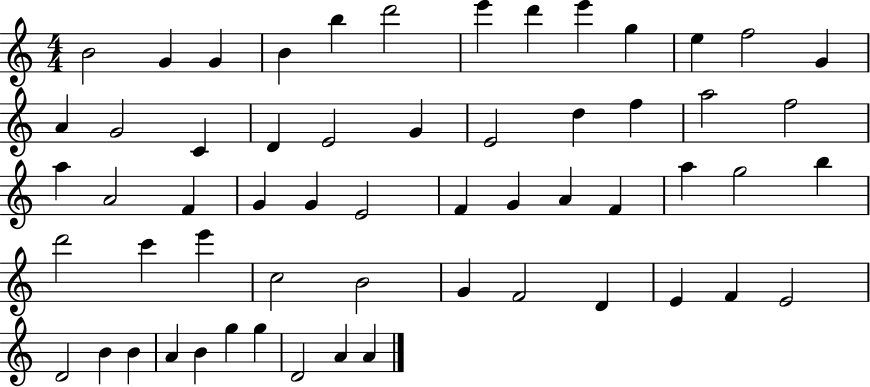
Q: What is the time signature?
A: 4/4